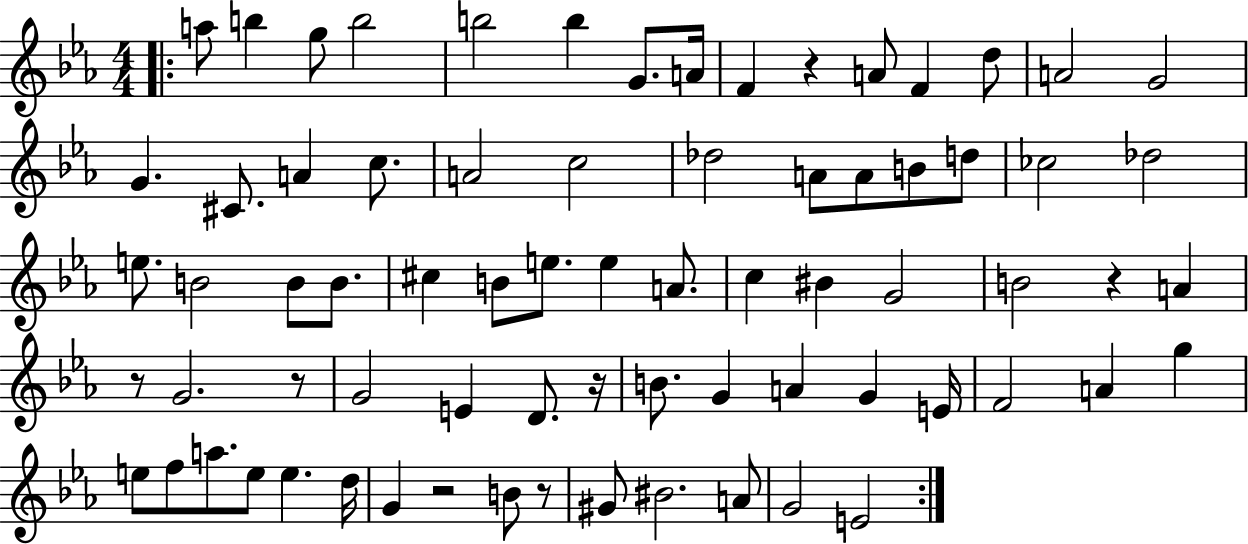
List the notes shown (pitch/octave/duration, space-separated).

A5/e B5/q G5/e B5/h B5/h B5/q G4/e. A4/s F4/q R/q A4/e F4/q D5/e A4/h G4/h G4/q. C#4/e. A4/q C5/e. A4/h C5/h Db5/h A4/e A4/e B4/e D5/e Cb5/h Db5/h E5/e. B4/h B4/e B4/e. C#5/q B4/e E5/e. E5/q A4/e. C5/q B#4/q G4/h B4/h R/q A4/q R/e G4/h. R/e G4/h E4/q D4/e. R/s B4/e. G4/q A4/q G4/q E4/s F4/h A4/q G5/q E5/e F5/e A5/e. E5/e E5/q. D5/s G4/q R/h B4/e R/e G#4/e B#4/h. A4/e G4/h E4/h